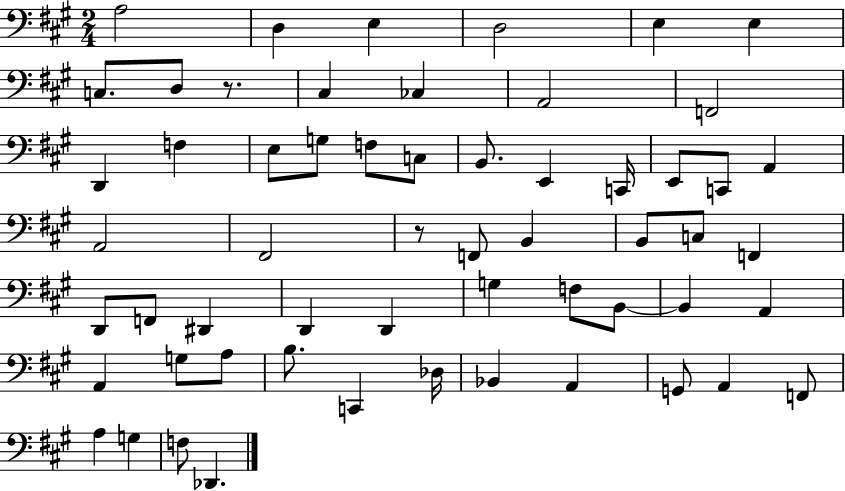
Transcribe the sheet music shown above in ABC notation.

X:1
T:
M:2/4
L:1/8
K:A clef=bass
A,4 | D,2 E,2 | D,4 | E,2 E,2 |
=C,3/2 D, z3/2 | C,2 _C,2 | A,,4 | =F,,4 |
D,,2 =F,2 | E, =G, =F, =C, | B,,3/2 E,,2 =C,,/2 | E,, =C,, A,,2 |
A,,4 | F,,4 | z =F,, B,,2 | B,, =C, =F,,2 |
D,, =F,, ^D,,2 | D,,2 D,,2 | =G,2 =F, B,,- | B,,2 A,,2 |
A,,2 =G, A, | B,3/2 =C,,2 _D,/2 | _B,,2 A,,2 | =G,, A,,2 =F,, |
A,2 =G,2 | =F, _D,,3 |]